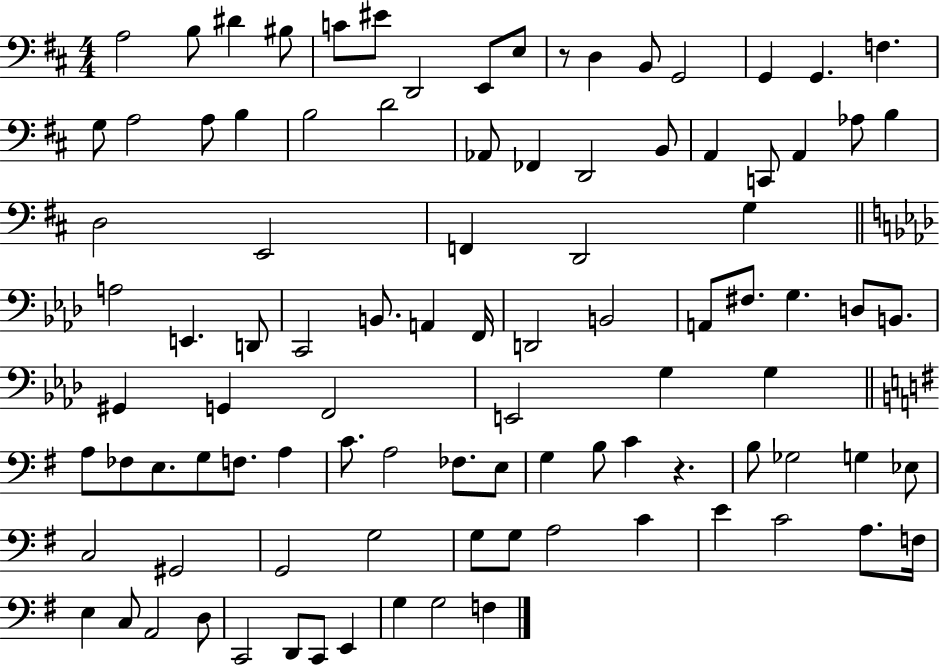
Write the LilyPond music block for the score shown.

{
  \clef bass
  \numericTimeSignature
  \time 4/4
  \key d \major
  a2 b8 dis'4 bis8 | c'8 eis'8 d,2 e,8 e8 | r8 d4 b,8 g,2 | g,4 g,4. f4. | \break g8 a2 a8 b4 | b2 d'2 | aes,8 fes,4 d,2 b,8 | a,4 c,8 a,4 aes8 b4 | \break d2 e,2 | f,4 d,2 g4 | \bar "||" \break \key f \minor a2 e,4. d,8 | c,2 b,8. a,4 f,16 | d,2 b,2 | a,8 fis8. g4. d8 b,8. | \break gis,4 g,4 f,2 | e,2 g4 g4 | \bar "||" \break \key e \minor a8 fes8 e8. g8 f8. a4 | c'8. a2 fes8. e8 | g4 b8 c'4 r4. | b8 ges2 g4 ees8 | \break c2 gis,2 | g,2 g2 | g8 g8 a2 c'4 | e'4 c'2 a8. f16 | \break e4 c8 a,2 d8 | c,2 d,8 c,8 e,4 | g4 g2 f4 | \bar "|."
}